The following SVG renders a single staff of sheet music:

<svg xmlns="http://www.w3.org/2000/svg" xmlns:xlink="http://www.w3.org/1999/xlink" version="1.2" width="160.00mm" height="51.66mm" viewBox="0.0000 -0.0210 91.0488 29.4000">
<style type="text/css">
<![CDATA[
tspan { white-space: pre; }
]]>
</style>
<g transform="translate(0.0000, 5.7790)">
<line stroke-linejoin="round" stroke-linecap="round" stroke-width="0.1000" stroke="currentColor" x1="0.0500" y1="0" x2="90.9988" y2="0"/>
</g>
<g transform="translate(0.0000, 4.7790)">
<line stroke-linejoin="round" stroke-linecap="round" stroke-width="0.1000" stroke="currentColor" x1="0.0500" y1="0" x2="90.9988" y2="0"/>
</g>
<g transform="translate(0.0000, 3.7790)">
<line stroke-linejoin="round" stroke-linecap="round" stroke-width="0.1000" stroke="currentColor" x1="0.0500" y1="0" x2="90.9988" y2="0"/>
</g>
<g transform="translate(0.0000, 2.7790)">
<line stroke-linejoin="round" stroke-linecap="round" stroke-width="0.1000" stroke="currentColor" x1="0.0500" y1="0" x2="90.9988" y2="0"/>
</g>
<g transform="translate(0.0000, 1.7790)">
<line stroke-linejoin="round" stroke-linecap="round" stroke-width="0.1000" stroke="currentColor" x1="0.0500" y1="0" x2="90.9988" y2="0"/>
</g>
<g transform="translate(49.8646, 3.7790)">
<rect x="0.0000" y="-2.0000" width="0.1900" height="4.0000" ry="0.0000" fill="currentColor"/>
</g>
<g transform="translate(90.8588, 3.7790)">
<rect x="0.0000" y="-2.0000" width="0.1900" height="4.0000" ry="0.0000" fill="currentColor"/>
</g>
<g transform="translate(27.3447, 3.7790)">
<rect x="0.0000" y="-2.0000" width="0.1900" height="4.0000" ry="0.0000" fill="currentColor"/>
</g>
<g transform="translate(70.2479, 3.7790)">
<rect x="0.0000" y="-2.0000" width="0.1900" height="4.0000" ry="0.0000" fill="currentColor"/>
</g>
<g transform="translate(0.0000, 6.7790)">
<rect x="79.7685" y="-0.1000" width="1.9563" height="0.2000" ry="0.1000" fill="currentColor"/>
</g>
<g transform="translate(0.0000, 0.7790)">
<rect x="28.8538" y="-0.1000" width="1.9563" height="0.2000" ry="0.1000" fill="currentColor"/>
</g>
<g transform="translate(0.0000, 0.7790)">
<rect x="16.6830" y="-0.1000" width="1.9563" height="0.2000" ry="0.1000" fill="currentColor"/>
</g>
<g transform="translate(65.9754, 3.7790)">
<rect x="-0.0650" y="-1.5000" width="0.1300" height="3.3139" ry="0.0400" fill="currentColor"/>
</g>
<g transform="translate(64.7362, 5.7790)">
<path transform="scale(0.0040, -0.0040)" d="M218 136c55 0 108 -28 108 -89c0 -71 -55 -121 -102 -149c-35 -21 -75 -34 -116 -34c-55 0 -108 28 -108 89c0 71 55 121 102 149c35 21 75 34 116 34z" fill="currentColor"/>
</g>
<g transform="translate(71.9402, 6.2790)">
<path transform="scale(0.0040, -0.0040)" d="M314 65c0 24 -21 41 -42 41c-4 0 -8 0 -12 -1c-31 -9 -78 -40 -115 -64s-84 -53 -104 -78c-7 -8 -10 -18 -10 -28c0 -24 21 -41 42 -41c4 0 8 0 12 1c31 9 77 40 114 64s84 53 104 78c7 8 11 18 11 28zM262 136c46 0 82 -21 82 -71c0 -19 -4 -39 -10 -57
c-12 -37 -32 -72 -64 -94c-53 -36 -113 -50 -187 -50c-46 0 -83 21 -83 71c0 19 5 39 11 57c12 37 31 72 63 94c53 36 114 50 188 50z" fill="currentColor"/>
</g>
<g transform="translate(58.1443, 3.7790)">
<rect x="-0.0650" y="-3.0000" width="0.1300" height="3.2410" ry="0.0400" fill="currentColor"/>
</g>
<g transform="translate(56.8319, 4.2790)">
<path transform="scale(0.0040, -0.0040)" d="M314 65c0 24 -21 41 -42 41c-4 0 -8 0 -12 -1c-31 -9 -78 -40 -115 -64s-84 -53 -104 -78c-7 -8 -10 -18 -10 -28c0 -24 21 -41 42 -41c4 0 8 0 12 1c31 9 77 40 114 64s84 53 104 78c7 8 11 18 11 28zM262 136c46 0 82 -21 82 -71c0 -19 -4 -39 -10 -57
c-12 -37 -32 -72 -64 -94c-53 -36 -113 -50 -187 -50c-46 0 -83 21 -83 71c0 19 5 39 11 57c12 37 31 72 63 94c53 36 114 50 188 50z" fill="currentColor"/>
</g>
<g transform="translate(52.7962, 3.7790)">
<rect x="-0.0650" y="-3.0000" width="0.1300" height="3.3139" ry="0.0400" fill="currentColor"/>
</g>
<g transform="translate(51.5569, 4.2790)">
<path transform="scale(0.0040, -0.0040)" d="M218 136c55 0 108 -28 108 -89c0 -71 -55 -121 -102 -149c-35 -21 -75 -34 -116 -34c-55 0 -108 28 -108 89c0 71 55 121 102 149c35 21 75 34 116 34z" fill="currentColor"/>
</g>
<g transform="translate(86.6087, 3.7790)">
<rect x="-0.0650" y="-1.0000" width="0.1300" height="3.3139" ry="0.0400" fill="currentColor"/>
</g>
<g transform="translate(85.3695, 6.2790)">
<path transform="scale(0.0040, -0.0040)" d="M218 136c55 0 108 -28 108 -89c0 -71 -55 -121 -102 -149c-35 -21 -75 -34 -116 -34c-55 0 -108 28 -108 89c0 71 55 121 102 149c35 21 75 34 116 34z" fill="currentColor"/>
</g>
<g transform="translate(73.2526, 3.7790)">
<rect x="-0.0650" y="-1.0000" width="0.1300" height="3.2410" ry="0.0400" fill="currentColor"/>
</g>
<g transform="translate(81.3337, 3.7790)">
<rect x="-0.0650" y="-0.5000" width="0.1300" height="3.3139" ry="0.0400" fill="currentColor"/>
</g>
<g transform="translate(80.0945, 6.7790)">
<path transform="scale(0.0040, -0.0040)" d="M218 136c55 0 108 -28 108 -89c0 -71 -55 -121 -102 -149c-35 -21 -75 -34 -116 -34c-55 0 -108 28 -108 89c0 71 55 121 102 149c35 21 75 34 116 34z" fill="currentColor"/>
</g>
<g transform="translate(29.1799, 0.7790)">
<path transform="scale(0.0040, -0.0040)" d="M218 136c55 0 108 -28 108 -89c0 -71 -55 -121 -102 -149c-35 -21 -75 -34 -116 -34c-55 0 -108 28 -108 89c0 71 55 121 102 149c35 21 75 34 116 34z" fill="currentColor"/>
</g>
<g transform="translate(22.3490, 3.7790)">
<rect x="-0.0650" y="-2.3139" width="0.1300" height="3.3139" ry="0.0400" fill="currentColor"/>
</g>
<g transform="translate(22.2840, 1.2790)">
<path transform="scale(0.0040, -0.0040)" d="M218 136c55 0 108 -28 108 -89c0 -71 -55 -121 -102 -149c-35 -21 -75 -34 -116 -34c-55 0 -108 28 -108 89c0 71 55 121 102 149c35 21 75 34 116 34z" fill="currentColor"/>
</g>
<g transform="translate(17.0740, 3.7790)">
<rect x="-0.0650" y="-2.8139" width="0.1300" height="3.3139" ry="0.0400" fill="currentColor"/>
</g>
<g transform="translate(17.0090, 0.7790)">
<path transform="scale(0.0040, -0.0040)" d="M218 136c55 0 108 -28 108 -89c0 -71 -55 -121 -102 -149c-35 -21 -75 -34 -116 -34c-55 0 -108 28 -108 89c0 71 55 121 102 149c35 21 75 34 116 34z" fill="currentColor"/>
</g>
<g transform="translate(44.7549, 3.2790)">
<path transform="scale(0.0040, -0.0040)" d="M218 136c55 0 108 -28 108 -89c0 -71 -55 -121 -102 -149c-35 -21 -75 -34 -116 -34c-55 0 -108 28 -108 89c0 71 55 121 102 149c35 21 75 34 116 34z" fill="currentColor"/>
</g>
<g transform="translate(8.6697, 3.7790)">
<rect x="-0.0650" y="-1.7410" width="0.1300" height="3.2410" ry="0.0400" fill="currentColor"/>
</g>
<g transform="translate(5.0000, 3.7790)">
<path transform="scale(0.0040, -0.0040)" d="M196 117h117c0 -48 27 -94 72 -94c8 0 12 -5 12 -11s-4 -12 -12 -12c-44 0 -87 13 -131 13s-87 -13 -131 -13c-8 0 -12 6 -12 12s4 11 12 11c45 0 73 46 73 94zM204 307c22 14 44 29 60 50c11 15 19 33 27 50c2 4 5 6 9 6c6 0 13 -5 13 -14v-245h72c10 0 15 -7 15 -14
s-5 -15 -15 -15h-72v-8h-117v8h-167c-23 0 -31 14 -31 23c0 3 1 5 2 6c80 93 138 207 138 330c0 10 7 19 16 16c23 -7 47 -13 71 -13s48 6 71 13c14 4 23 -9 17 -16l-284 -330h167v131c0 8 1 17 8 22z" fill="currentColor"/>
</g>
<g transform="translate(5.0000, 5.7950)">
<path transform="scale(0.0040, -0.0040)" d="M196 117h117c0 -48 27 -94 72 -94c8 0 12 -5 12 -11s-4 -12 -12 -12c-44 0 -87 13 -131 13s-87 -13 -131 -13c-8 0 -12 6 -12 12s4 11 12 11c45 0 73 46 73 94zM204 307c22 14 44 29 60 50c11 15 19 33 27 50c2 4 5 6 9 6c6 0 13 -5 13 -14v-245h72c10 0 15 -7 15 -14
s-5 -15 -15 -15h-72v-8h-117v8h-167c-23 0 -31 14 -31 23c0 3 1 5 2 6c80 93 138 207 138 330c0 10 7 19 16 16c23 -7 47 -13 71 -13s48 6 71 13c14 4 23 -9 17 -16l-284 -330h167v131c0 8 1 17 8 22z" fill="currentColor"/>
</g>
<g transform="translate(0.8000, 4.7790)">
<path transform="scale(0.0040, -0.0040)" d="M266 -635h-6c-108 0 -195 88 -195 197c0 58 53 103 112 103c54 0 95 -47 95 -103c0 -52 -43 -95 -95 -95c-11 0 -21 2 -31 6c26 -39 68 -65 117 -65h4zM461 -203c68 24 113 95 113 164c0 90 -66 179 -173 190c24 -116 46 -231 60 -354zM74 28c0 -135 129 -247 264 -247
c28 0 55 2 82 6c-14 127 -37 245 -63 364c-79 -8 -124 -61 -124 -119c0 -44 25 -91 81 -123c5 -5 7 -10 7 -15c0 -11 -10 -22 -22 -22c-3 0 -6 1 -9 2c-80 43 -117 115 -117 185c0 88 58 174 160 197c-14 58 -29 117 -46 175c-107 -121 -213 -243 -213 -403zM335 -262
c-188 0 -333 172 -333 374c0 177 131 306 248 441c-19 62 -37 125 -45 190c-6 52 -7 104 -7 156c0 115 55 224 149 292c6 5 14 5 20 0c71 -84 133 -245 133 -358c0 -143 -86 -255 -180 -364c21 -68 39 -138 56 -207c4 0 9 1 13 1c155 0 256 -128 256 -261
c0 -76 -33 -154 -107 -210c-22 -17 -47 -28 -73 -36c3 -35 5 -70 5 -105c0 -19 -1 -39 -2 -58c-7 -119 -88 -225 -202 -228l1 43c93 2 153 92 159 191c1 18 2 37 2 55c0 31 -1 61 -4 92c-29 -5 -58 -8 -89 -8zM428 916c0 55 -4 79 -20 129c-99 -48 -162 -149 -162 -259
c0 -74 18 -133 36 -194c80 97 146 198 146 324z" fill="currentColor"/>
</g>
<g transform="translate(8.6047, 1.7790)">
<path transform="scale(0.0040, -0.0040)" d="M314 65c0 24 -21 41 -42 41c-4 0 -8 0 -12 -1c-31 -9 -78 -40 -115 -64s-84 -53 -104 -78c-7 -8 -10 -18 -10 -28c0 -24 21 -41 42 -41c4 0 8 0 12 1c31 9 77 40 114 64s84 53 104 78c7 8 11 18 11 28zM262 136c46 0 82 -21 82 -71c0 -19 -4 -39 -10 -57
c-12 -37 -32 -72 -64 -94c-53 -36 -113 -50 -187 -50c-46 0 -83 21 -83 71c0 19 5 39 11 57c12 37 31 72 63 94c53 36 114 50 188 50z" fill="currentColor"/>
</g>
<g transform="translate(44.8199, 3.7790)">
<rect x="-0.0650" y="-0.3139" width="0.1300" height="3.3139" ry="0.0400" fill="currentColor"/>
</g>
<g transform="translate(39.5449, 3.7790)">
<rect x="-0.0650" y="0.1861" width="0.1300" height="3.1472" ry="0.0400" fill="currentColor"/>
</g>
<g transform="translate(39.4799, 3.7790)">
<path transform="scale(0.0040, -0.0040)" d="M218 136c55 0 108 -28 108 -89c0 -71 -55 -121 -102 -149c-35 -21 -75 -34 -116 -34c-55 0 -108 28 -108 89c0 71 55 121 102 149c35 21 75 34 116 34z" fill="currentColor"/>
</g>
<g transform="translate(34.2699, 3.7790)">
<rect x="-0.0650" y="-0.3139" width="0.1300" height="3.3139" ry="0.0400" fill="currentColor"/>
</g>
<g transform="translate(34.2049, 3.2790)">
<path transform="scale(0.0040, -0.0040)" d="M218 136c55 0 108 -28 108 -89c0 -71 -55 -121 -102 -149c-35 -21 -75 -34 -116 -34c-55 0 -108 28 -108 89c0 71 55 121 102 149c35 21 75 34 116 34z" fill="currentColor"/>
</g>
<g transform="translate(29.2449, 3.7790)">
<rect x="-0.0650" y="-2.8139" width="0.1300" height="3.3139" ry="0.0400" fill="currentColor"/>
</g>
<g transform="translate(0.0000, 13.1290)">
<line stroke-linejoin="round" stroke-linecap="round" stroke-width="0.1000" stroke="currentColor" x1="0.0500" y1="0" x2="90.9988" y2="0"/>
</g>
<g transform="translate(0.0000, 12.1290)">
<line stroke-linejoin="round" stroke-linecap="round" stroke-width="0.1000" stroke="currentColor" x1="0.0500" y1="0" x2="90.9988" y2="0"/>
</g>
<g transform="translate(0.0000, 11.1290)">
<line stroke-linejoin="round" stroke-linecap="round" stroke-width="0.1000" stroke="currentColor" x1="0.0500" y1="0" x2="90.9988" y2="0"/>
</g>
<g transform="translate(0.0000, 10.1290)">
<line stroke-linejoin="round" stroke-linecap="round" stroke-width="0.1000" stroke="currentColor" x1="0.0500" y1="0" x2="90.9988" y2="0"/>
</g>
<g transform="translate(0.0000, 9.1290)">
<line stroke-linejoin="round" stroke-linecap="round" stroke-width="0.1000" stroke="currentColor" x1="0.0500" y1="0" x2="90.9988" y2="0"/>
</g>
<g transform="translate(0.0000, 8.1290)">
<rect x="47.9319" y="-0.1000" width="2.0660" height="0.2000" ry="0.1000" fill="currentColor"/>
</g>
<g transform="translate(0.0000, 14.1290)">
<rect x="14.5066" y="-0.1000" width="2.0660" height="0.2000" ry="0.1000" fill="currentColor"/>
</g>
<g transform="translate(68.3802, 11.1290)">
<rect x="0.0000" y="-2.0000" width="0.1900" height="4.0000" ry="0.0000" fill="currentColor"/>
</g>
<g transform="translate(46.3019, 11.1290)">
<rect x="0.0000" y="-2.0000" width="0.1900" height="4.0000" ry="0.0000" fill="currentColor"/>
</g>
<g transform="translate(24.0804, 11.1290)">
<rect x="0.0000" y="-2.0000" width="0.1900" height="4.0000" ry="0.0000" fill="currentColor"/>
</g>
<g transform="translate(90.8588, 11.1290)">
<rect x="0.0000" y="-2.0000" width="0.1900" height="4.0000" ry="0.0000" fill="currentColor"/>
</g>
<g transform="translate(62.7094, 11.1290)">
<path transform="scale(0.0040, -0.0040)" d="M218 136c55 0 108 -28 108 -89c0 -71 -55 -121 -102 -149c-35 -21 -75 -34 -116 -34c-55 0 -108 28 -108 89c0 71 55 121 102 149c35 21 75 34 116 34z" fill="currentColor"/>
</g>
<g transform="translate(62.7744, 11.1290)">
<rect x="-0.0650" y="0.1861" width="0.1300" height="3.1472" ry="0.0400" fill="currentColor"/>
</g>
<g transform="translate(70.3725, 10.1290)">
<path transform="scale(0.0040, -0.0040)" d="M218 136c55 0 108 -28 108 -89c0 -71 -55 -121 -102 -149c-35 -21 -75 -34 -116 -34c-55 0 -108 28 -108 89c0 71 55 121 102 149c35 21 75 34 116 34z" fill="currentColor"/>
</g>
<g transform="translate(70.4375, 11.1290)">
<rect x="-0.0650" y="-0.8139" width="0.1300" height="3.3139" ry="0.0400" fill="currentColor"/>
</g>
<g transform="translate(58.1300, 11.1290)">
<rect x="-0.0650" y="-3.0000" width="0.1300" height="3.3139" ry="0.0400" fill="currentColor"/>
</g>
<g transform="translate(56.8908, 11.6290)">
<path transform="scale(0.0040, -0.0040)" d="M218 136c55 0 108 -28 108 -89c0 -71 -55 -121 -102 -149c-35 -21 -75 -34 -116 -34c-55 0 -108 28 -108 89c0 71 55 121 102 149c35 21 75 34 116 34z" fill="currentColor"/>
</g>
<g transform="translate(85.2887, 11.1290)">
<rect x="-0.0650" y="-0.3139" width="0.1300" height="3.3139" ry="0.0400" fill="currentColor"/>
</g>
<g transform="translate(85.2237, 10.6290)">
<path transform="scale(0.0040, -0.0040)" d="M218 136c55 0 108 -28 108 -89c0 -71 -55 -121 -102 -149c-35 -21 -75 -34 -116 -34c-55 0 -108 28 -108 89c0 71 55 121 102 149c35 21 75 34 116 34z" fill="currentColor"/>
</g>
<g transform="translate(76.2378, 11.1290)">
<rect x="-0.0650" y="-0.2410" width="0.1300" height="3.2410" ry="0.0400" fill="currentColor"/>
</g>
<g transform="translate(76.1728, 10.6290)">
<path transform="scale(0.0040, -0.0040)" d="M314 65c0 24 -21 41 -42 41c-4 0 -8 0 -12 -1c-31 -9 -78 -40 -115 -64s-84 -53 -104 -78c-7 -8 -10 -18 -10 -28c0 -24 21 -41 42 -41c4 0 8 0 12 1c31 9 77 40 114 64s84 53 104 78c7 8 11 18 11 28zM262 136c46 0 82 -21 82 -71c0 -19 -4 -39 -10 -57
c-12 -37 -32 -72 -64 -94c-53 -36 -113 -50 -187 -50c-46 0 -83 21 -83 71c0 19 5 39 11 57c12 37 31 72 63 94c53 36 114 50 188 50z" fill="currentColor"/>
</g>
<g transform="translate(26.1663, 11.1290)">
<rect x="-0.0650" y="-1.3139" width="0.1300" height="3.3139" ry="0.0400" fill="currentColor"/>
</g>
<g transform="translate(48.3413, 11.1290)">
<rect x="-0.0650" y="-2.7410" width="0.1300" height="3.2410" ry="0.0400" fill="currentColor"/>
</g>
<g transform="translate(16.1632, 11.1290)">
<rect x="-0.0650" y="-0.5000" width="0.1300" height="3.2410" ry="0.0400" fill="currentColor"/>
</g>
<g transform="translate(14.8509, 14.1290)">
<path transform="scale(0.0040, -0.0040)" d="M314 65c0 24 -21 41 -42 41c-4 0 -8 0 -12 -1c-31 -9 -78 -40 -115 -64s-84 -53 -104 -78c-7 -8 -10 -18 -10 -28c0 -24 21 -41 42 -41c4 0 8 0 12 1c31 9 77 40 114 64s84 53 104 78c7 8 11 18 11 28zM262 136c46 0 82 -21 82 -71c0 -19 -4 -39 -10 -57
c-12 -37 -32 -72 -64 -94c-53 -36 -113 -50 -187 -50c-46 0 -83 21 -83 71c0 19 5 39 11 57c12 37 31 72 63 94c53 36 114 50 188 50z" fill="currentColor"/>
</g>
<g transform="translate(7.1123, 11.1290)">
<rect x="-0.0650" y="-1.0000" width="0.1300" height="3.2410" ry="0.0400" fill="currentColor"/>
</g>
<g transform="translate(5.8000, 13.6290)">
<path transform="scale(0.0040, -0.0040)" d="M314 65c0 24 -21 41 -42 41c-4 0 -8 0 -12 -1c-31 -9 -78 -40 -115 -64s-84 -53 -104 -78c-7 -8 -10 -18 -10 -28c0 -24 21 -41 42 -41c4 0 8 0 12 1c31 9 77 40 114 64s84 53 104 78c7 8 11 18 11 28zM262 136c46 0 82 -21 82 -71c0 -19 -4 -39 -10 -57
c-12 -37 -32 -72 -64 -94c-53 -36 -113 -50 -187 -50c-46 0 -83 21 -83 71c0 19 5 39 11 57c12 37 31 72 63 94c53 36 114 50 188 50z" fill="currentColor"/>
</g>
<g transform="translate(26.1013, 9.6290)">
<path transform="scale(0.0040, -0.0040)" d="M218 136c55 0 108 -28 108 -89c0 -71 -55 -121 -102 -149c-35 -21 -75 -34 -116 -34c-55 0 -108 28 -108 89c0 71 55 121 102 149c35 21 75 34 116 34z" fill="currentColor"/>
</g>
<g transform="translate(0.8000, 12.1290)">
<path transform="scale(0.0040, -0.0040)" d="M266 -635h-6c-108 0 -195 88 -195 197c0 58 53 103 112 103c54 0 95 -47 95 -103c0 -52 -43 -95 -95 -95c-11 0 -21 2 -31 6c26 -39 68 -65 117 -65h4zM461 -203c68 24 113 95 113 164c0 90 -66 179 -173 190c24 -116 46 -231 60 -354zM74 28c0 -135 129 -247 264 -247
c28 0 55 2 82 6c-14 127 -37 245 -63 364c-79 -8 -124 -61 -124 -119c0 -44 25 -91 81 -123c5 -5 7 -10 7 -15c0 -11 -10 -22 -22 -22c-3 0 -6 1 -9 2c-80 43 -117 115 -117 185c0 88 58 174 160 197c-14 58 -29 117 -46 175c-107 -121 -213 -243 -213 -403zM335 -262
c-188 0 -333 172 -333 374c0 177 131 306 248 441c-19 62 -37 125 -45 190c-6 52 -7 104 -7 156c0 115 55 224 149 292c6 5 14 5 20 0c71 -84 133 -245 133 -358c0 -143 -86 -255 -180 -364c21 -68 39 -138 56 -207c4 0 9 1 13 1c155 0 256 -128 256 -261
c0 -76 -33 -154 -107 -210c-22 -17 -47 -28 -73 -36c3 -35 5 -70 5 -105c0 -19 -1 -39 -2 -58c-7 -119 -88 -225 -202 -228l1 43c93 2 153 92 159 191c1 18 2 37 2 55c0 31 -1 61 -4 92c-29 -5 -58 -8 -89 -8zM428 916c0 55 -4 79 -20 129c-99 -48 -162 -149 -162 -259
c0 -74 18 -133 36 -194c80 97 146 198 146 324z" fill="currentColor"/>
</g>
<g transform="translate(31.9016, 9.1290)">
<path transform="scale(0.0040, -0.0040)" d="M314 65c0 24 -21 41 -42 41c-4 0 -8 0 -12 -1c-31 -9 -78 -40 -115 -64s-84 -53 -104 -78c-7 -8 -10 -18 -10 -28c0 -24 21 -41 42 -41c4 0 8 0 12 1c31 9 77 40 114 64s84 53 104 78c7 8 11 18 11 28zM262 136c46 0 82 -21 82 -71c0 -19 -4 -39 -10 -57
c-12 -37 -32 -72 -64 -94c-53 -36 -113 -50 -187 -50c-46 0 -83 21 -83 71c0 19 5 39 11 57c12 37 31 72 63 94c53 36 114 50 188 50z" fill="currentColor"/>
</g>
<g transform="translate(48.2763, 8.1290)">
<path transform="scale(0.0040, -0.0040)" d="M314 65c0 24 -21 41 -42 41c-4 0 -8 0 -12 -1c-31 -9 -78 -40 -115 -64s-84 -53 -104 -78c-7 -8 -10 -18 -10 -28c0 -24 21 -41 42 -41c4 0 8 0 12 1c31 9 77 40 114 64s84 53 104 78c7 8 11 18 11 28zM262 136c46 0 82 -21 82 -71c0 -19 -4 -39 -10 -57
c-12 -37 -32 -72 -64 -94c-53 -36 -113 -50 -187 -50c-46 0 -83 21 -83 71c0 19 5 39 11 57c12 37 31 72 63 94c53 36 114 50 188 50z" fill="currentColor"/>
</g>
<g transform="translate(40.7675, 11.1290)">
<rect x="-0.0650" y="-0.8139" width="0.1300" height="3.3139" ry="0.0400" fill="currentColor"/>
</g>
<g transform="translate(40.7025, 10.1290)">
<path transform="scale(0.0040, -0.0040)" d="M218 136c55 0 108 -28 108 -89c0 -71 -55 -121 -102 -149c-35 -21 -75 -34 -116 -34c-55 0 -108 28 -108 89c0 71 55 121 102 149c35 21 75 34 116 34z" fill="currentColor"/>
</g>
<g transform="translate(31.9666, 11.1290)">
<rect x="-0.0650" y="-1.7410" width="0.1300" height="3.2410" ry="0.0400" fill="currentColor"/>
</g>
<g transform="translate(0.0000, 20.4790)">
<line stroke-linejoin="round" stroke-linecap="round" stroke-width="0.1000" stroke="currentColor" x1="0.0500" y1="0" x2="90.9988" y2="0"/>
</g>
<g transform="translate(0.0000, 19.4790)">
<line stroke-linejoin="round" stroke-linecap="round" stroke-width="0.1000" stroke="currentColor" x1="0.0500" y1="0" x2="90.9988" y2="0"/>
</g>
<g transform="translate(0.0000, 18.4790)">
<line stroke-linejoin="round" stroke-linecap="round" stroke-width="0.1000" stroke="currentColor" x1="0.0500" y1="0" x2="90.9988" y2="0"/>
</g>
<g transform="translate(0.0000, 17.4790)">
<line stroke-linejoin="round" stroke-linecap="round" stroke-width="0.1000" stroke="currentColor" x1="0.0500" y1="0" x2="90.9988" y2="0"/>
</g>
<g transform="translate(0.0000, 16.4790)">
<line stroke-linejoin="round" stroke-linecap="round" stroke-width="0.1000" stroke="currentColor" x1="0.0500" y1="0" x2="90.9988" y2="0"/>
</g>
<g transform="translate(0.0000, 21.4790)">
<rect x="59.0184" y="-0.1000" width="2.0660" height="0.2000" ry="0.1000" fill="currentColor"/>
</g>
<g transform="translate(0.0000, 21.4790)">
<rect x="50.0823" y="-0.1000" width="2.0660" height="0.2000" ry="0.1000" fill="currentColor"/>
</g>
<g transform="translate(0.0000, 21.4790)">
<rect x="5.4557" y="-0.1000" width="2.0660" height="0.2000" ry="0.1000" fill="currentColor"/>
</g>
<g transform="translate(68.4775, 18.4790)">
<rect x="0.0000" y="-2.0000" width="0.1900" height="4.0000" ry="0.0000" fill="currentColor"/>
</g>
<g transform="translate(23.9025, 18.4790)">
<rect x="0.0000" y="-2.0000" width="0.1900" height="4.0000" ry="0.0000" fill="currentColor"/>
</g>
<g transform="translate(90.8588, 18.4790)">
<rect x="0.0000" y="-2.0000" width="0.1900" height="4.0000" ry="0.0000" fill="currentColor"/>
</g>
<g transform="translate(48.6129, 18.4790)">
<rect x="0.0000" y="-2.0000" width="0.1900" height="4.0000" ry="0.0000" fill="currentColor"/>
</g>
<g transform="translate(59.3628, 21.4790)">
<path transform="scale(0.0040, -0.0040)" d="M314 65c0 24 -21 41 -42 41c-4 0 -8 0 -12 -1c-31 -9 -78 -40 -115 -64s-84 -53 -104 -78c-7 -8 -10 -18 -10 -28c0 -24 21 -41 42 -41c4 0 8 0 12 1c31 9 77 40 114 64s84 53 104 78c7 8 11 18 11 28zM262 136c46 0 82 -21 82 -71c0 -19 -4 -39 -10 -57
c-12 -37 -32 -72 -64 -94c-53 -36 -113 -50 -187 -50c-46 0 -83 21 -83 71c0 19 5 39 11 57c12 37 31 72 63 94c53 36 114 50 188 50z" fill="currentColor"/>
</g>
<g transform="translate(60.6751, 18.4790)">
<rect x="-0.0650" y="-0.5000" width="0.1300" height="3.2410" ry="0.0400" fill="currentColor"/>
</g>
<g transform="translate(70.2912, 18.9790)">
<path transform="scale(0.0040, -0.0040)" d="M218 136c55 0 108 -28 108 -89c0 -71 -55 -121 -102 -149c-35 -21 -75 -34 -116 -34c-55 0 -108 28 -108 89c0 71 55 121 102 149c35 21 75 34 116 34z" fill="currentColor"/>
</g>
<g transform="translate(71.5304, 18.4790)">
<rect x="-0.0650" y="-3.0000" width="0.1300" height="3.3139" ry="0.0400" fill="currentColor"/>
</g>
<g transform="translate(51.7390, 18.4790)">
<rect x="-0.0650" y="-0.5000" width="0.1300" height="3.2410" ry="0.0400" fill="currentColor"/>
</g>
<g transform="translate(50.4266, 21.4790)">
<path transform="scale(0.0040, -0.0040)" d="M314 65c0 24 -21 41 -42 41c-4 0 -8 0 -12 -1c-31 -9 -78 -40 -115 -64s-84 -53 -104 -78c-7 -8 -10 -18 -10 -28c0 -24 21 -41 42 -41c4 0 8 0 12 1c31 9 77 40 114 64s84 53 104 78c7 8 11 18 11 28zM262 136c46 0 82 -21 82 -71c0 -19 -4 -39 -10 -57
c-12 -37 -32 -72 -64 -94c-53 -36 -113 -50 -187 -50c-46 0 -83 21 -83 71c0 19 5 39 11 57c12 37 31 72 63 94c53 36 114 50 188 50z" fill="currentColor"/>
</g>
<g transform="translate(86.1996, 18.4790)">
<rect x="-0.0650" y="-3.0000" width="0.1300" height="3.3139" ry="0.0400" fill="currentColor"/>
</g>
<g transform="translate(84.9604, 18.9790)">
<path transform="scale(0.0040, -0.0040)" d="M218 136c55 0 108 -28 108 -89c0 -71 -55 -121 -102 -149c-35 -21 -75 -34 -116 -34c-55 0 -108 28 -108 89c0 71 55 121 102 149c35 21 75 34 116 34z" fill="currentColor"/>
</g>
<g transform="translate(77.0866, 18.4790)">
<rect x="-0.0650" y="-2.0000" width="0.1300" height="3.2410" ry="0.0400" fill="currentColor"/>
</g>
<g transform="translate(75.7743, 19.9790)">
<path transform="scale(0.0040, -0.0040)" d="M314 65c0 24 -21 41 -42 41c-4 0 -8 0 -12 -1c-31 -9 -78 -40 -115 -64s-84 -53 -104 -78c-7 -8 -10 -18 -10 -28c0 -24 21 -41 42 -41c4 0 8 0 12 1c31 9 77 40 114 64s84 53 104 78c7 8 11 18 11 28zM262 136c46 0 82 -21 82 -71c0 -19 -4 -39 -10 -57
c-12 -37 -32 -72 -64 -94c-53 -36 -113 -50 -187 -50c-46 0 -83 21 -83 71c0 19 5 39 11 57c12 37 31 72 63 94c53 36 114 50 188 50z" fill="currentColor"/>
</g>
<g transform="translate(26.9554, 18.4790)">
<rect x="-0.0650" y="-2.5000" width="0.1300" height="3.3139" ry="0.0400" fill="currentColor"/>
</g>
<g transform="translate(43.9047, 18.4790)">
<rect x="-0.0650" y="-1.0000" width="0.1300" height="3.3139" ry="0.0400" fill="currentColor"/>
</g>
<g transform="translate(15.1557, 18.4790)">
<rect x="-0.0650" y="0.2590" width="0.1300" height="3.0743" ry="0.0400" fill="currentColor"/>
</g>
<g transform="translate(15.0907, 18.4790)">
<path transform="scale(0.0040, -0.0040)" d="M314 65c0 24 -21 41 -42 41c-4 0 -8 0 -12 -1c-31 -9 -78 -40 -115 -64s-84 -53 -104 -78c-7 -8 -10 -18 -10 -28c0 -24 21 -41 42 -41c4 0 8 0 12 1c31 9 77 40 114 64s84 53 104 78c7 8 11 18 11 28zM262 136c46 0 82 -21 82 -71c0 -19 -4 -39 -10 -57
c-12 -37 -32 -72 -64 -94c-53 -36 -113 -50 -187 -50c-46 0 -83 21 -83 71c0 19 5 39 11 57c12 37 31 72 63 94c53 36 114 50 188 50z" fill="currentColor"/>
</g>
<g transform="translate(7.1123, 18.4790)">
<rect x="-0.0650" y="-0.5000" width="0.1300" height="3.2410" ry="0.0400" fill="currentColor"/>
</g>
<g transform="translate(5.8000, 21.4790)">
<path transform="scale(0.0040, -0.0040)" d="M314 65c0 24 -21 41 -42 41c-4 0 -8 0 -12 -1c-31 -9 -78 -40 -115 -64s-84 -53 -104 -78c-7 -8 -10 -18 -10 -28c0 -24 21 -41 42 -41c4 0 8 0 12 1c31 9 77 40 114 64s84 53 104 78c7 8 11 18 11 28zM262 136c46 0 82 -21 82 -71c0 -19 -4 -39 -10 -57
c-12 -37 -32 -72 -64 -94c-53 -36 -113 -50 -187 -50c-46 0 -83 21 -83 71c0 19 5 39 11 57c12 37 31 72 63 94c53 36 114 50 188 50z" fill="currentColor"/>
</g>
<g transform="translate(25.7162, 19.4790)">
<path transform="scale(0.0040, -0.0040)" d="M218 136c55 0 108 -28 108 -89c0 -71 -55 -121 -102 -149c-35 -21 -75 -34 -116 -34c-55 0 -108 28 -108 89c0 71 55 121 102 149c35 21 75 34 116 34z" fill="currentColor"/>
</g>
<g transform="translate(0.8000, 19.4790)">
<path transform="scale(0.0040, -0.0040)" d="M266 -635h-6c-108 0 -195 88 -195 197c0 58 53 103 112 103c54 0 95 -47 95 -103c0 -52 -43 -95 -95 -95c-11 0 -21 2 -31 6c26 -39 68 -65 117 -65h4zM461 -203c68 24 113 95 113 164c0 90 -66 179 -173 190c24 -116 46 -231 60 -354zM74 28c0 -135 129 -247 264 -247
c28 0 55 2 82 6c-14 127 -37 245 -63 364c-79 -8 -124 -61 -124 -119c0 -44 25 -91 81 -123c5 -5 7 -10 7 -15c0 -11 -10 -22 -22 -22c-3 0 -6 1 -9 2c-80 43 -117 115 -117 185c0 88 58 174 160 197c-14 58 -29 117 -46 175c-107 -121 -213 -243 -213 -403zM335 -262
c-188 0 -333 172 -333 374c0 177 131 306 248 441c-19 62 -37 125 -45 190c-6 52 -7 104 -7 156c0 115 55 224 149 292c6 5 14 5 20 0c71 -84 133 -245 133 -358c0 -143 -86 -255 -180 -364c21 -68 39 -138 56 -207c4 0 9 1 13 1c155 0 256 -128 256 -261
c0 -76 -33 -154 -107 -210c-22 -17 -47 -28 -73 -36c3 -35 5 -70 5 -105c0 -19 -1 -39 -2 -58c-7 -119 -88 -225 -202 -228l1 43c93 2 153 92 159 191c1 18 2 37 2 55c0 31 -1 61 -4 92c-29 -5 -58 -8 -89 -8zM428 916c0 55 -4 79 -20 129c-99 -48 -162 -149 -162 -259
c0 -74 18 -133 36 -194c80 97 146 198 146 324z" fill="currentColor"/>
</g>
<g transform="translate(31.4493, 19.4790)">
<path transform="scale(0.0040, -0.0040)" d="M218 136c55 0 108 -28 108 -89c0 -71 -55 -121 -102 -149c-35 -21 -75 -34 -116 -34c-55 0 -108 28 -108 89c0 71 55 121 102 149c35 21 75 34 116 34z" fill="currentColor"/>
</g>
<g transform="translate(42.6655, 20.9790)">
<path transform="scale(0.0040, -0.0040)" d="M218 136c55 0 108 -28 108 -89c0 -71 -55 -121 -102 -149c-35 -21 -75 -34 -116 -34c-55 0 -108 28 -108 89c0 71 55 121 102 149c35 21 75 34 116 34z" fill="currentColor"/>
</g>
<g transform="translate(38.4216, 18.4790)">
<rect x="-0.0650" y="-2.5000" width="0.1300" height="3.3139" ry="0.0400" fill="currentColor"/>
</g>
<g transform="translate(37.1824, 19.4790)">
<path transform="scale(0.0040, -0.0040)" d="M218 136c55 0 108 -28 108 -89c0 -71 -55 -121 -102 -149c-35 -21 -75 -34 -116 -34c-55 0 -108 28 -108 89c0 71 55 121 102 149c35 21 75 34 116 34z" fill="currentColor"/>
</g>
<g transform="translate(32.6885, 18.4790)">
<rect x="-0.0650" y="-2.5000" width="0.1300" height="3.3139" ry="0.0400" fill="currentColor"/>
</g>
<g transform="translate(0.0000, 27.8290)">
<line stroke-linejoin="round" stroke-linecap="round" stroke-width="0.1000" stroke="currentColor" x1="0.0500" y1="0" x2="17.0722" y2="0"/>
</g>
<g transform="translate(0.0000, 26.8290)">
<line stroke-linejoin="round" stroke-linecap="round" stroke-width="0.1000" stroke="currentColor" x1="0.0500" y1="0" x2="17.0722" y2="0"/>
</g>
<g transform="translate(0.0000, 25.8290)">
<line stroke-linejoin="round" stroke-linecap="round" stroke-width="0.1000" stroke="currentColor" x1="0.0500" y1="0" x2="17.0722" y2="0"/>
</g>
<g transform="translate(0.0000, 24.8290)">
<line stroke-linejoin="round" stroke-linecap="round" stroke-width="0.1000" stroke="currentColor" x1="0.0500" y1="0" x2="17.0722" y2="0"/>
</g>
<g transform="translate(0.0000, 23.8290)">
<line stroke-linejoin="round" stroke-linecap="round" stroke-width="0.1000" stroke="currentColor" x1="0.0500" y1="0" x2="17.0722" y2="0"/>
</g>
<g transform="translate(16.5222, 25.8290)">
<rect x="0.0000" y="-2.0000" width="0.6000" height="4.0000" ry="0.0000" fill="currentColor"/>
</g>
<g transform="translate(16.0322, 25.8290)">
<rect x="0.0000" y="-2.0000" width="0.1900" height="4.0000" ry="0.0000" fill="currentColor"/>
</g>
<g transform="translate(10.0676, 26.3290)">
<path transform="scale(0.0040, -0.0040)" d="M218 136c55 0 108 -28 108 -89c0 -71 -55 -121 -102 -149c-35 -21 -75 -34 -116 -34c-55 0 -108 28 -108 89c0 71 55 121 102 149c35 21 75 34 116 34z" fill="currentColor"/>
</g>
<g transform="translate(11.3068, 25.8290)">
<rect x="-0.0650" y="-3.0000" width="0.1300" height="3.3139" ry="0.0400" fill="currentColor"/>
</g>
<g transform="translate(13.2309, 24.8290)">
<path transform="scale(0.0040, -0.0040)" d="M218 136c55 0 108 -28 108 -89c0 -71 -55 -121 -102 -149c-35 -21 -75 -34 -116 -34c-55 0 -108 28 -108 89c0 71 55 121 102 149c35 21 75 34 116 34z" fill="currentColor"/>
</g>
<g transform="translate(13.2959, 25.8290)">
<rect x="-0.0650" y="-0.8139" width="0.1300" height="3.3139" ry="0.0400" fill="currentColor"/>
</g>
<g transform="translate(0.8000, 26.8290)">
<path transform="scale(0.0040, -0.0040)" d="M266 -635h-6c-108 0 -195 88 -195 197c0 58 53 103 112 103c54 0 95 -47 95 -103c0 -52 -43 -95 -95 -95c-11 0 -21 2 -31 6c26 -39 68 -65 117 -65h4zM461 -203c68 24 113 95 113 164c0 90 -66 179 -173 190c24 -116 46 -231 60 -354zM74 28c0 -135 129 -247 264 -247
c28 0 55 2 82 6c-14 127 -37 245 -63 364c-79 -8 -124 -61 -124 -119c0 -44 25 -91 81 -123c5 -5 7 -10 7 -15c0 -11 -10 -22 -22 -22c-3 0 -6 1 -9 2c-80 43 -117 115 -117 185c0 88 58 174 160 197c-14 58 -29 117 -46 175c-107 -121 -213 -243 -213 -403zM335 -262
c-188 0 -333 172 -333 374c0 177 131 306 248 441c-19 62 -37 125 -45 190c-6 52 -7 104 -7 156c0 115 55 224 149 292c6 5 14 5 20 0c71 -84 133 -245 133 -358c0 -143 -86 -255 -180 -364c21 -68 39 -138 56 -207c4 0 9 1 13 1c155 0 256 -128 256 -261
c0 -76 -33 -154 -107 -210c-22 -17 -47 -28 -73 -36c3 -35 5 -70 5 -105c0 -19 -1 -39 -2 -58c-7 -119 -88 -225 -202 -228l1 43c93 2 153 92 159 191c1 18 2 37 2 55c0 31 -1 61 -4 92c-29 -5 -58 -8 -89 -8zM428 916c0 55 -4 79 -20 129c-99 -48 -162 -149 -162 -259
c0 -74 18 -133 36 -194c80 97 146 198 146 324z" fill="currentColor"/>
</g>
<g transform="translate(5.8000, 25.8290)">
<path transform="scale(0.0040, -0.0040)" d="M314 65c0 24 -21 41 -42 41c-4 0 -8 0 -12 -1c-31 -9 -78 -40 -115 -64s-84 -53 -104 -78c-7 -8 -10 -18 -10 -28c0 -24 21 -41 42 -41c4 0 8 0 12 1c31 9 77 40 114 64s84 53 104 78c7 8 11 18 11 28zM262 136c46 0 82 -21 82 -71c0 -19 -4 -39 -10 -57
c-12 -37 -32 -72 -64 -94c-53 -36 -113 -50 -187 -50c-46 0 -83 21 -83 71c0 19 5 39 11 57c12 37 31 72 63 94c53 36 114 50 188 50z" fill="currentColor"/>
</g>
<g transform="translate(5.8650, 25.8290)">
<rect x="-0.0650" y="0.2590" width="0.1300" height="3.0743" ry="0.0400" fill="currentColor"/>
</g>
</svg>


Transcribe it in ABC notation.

X:1
T:
M:4/4
L:1/8
K:C
f4 a2 g2 | a2 c2 B2 c2 | A2 A4 E2 | D4 C2 D2 |
D4 C4 | e2 f4 d2 | a4 A2 B2 | d2 c4 c2 |
C4 B4 | G2 G2 G2 D2 | C4 C4 | A2 F4 A2 |
B4 A2 d2 |]